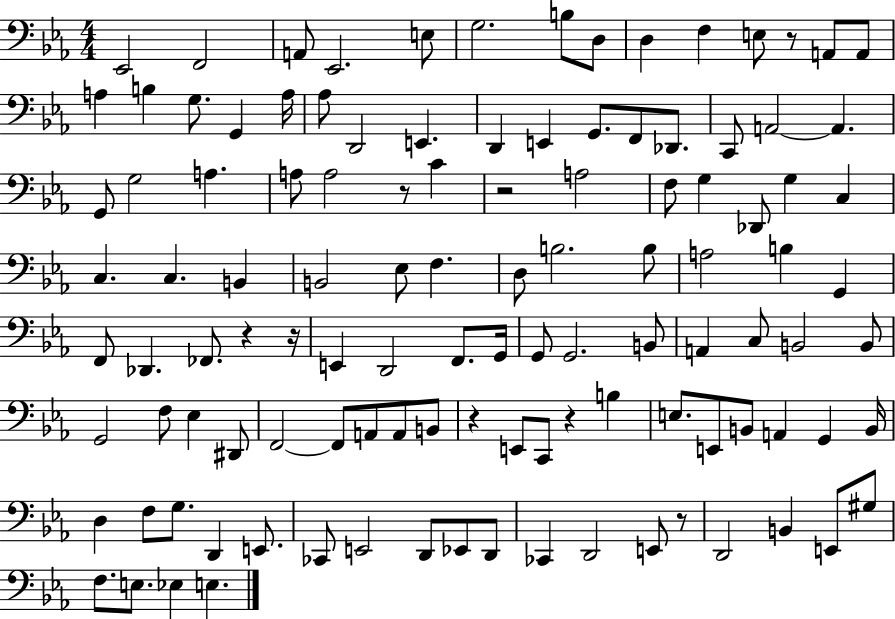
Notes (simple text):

Eb2/h F2/h A2/e Eb2/h. E3/e G3/h. B3/e D3/e D3/q F3/q E3/e R/e A2/e A2/e A3/q B3/q G3/e. G2/q A3/s Ab3/e D2/h E2/q. D2/q E2/q G2/e. F2/e Db2/e. C2/e A2/h A2/q. G2/e G3/h A3/q. A3/e A3/h R/e C4/q R/h A3/h F3/e G3/q Db2/e G3/q C3/q C3/q. C3/q. B2/q B2/h Eb3/e F3/q. D3/e B3/h. B3/e A3/h B3/q G2/q F2/e Db2/q. Fb2/e. R/q R/s E2/q D2/h F2/e. G2/s G2/e G2/h. B2/e A2/q C3/e B2/h B2/e G2/h F3/e Eb3/q D#2/e F2/h F2/e A2/e A2/e B2/e R/q E2/e C2/e R/q B3/q E3/e. E2/e B2/e A2/q G2/q B2/s D3/q F3/e G3/e. D2/q E2/e. Cb2/e E2/h D2/e Eb2/e D2/e Cb2/q D2/h E2/e R/e D2/h B2/q E2/e G#3/e F3/e. E3/e. Eb3/q E3/q.